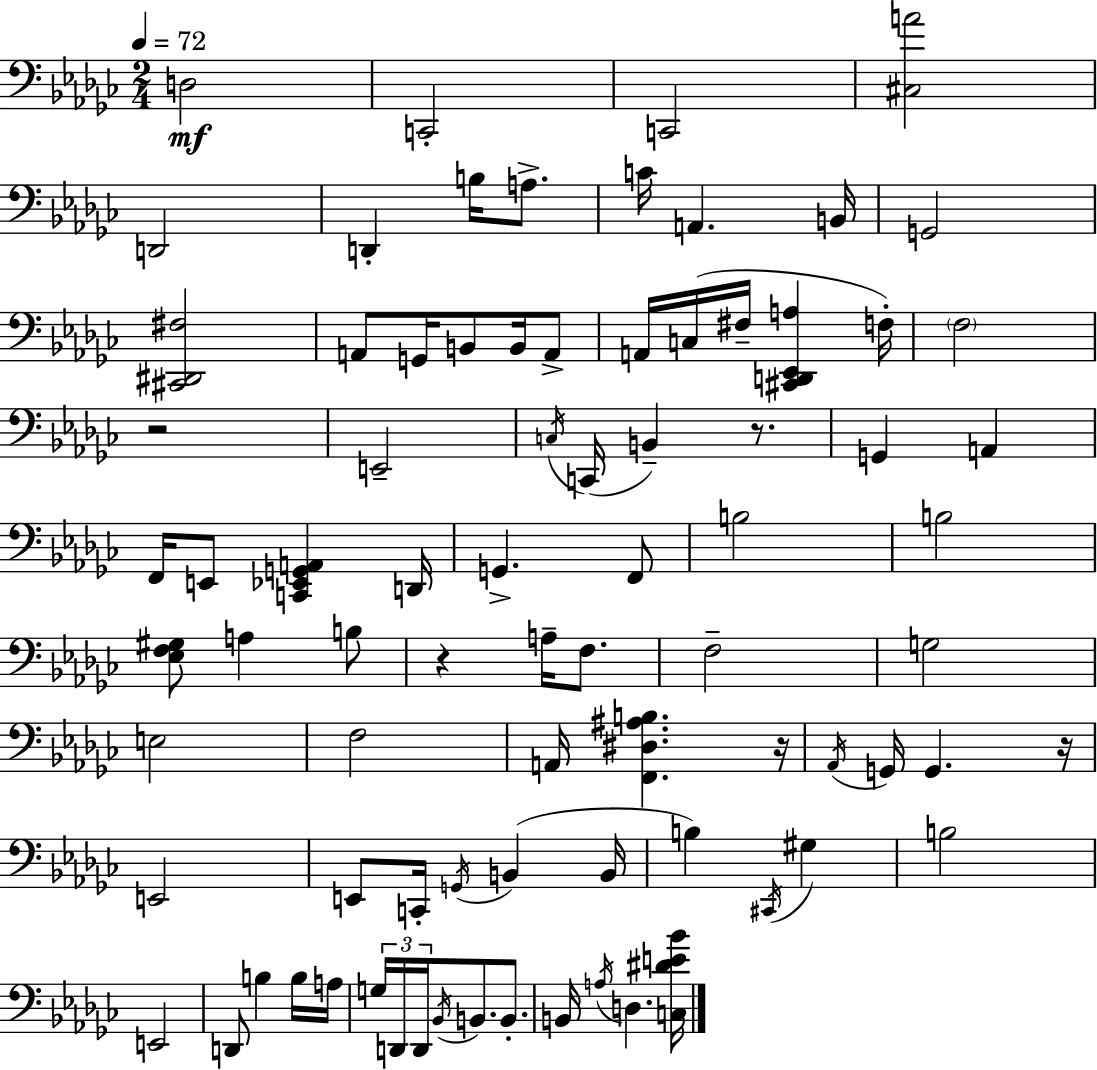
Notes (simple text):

D3/h C2/h C2/h [C#3,A4]/h D2/h D2/q B3/s A3/e. C4/s A2/q. B2/s G2/h [C#2,D#2,F#3]/h A2/e G2/s B2/e B2/s A2/e A2/s C3/s F#3/s [C#2,D2,Eb2,A3]/q F3/s F3/h R/h E2/h {C3/s} C2/s B2/q R/e. G2/q A2/q F2/s E2/e [C2,Eb2,G2,A2]/q D2/s G2/q. F2/e B3/h B3/h [Eb3,F3,G#3]/e A3/q B3/e R/q A3/s F3/e. F3/h G3/h E3/h F3/h A2/s [F2,D#3,A#3,B3]/q. R/s {Ab2/s} G2/s G2/q. R/s E2/h E2/e C2/s {G2/s} B2/q B2/s B3/q {C#2/s} G#3/q B3/h E2/h D2/e B3/q B3/s A3/s 3(G3/s D2/s D2/s) {Bb2/s} B2/e. B2/e. B2/s {A3/s} D3/q. [C3,D#4,E4,Bb4]/s